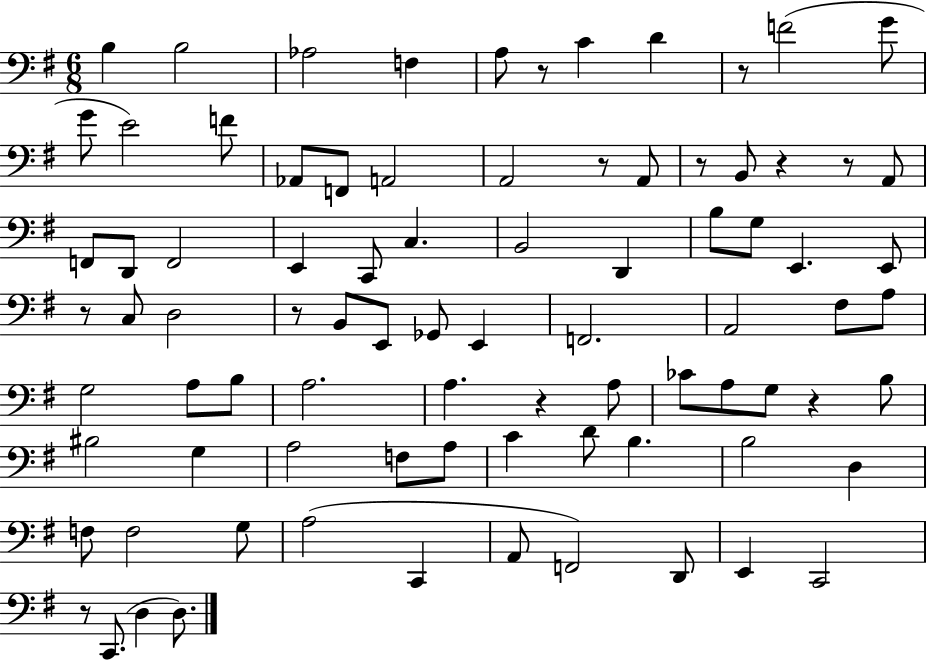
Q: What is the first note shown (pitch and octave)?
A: B3